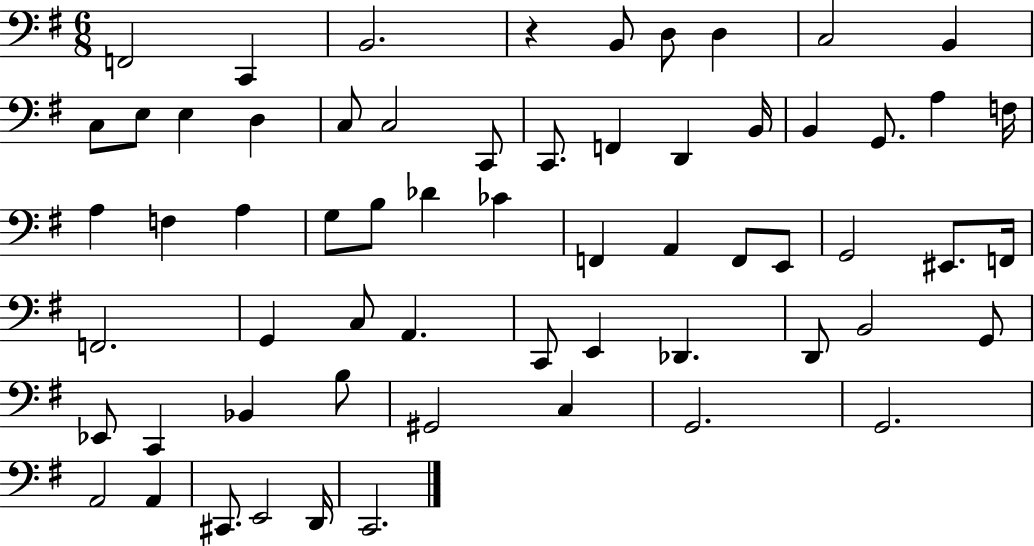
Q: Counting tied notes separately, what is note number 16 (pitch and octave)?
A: C2